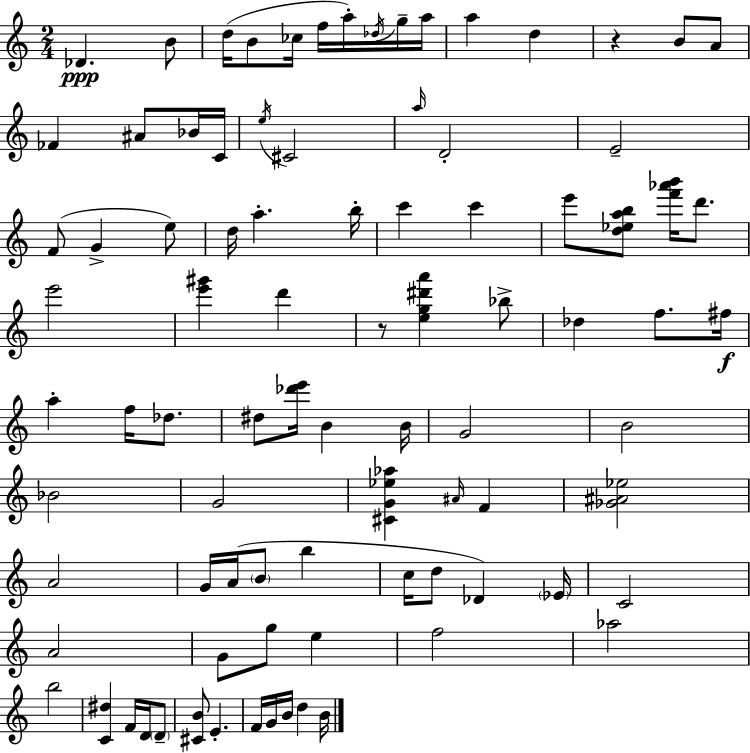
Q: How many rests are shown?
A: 2